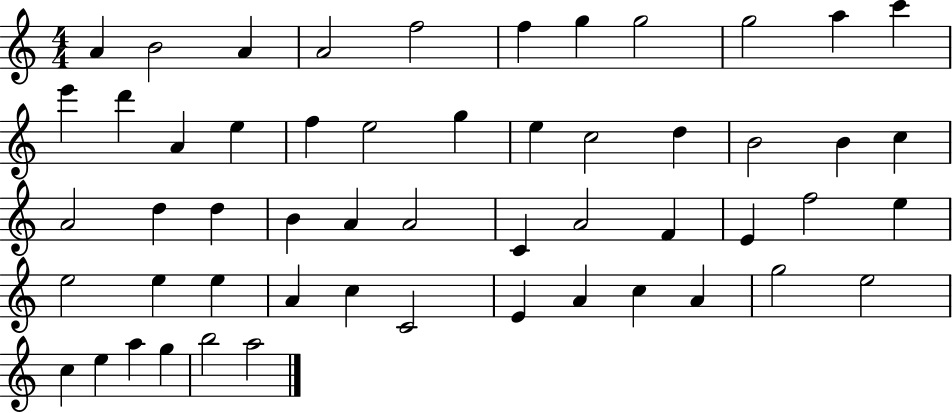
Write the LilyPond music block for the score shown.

{
  \clef treble
  \numericTimeSignature
  \time 4/4
  \key c \major
  a'4 b'2 a'4 | a'2 f''2 | f''4 g''4 g''2 | g''2 a''4 c'''4 | \break e'''4 d'''4 a'4 e''4 | f''4 e''2 g''4 | e''4 c''2 d''4 | b'2 b'4 c''4 | \break a'2 d''4 d''4 | b'4 a'4 a'2 | c'4 a'2 f'4 | e'4 f''2 e''4 | \break e''2 e''4 e''4 | a'4 c''4 c'2 | e'4 a'4 c''4 a'4 | g''2 e''2 | \break c''4 e''4 a''4 g''4 | b''2 a''2 | \bar "|."
}